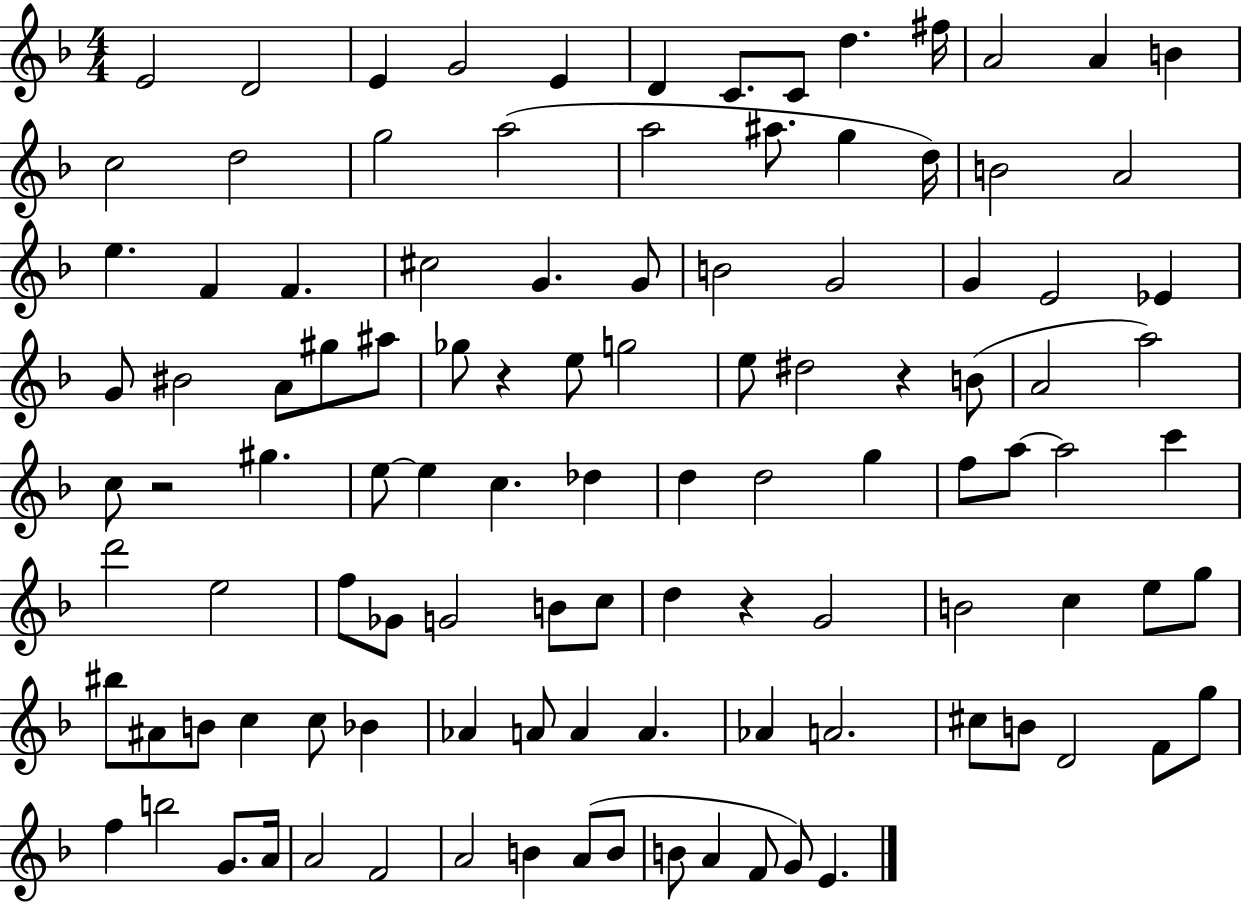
E4/h D4/h E4/q G4/h E4/q D4/q C4/e. C4/e D5/q. F#5/s A4/h A4/q B4/q C5/h D5/h G5/h A5/h A5/h A#5/e. G5/q D5/s B4/h A4/h E5/q. F4/q F4/q. C#5/h G4/q. G4/e B4/h G4/h G4/q E4/h Eb4/q G4/e B#4/h A4/e G#5/e A#5/e Gb5/e R/q E5/e G5/h E5/e D#5/h R/q B4/e A4/h A5/h C5/e R/h G#5/q. E5/e E5/q C5/q. Db5/q D5/q D5/h G5/q F5/e A5/e A5/h C6/q D6/h E5/h F5/e Gb4/e G4/h B4/e C5/e D5/q R/q G4/h B4/h C5/q E5/e G5/e B#5/e A#4/e B4/e C5/q C5/e Bb4/q Ab4/q A4/e A4/q A4/q. Ab4/q A4/h. C#5/e B4/e D4/h F4/e G5/e F5/q B5/h G4/e. A4/s A4/h F4/h A4/h B4/q A4/e B4/e B4/e A4/q F4/e G4/e E4/q.